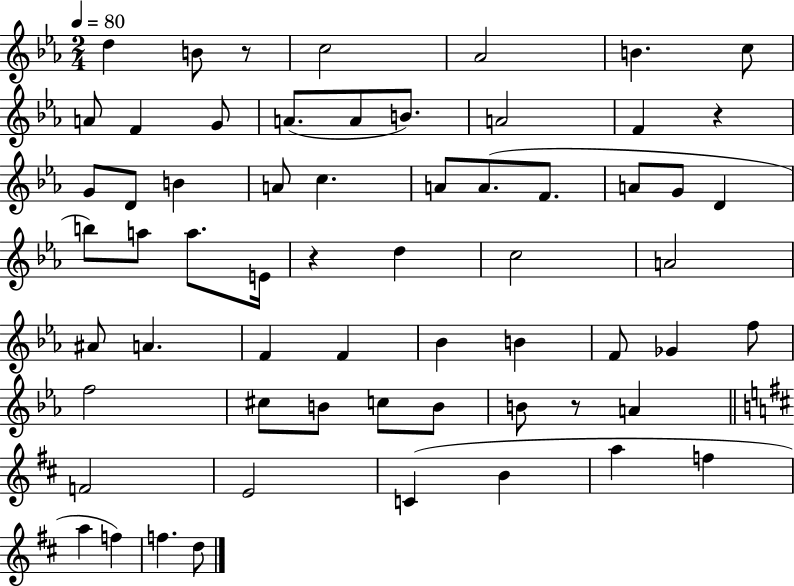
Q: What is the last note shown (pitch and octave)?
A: D5